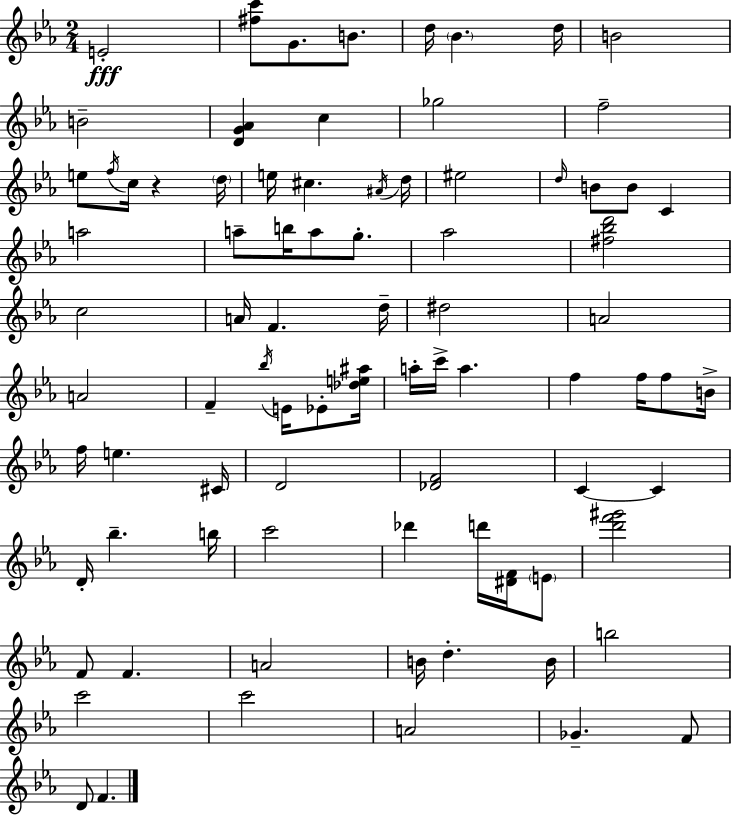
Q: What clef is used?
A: treble